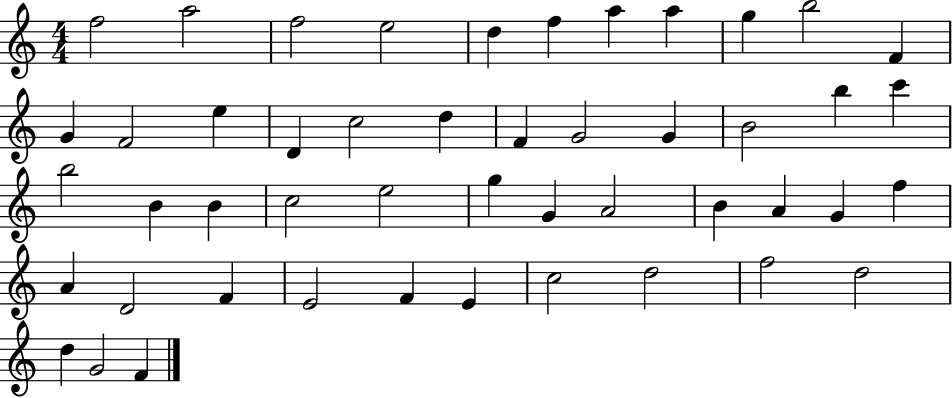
{
  \clef treble
  \numericTimeSignature
  \time 4/4
  \key c \major
  f''2 a''2 | f''2 e''2 | d''4 f''4 a''4 a''4 | g''4 b''2 f'4 | \break g'4 f'2 e''4 | d'4 c''2 d''4 | f'4 g'2 g'4 | b'2 b''4 c'''4 | \break b''2 b'4 b'4 | c''2 e''2 | g''4 g'4 a'2 | b'4 a'4 g'4 f''4 | \break a'4 d'2 f'4 | e'2 f'4 e'4 | c''2 d''2 | f''2 d''2 | \break d''4 g'2 f'4 | \bar "|."
}